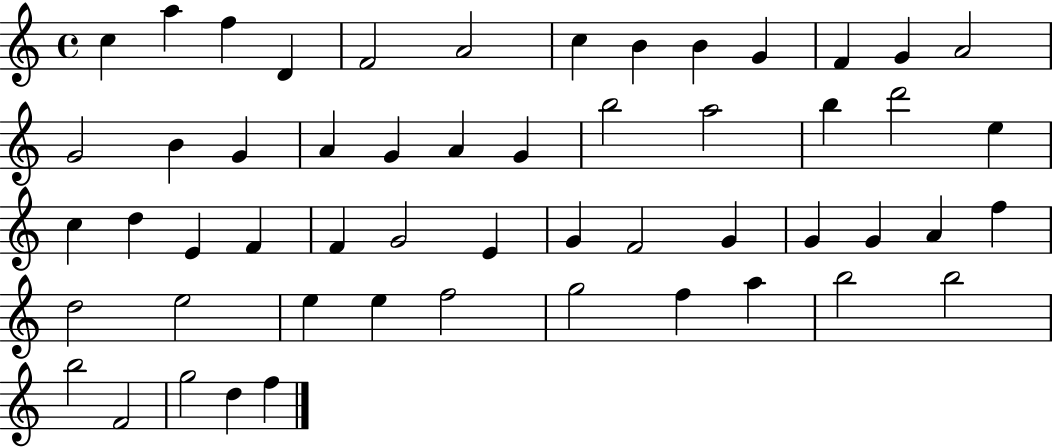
X:1
T:
M:C
L:1/8
K:C
c2 a2 f2 D2 | F4 A4 | c2 B2 B2 G2 | F2 G2 A4 |
G4 B2 G2 | A2 G2 A2 G2 | b4 a4 | b2 d'4 e2 |
c2 d2 E2 F2 | F2 G4 E2 | G2 F4 G2 | G2 G2 A2 f2 |
d4 e4 | e2 e2 f4 | g4 f2 a2 | b4 b4 |
b4 F4 | g4 d2 f2 |]